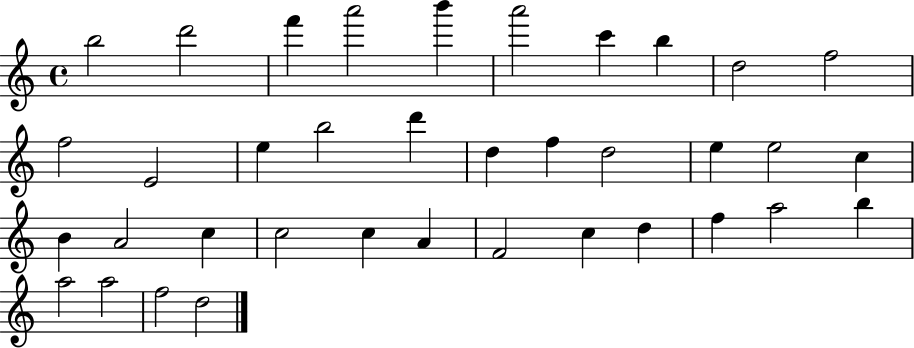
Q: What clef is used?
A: treble